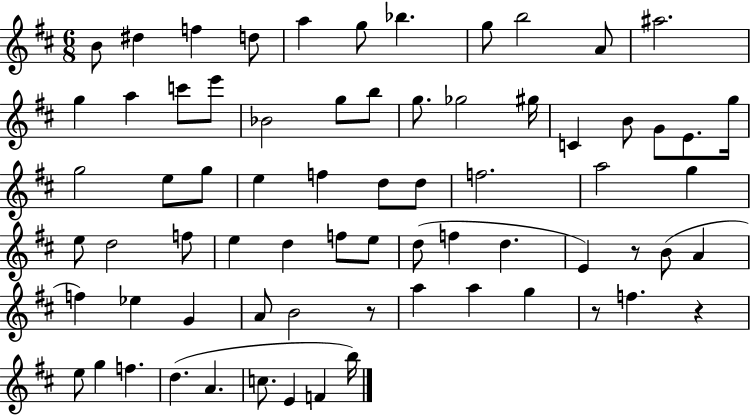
X:1
T:
M:6/8
L:1/8
K:D
B ^d2 =f2 =d | a2 g _b3 | g b4 A | ^a6 |
g2 a2 =c' e' | _B4 g =b | g3/2 _g4 ^g/2 | =C2 B G E3/2 g/2 |
g4 e g | e2 =f2 d d | =f6 | a4 g2 |
e d4 =f | e2 d2 =f e | (d =f2 d3 | E2) z (B A2 |
=f2) _e2 G2 | A B4 z | a2 a2 g2 | z =f3 z2 |
e g2 =f3 | (d3 A3 | =c3/2 E2 =F2 b/2) |]